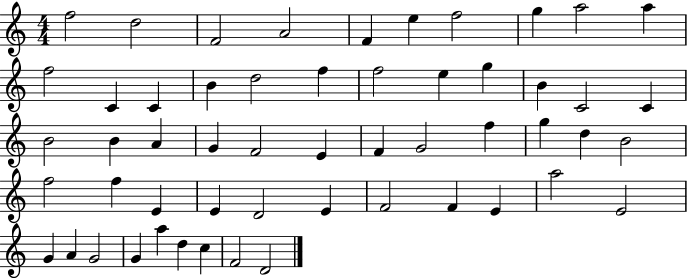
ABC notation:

X:1
T:
M:4/4
L:1/8
K:C
f4 d4 | F4 A4 | F2 e2 f4 | g2 a4 a2 |
f4 C2 C2 | B2 d4 f2 | f4 e2 g2 | B2 C4 C2 |
B4 B2 A2 | G2 F4 E2 | F2 G4 f2 | g2 d2 B4 |
f4 f2 E2 | E2 D4 E2 | F4 F2 E2 | a4 E4 |
G2 A2 G4 | G2 a2 d2 c2 | F4 D4 |]